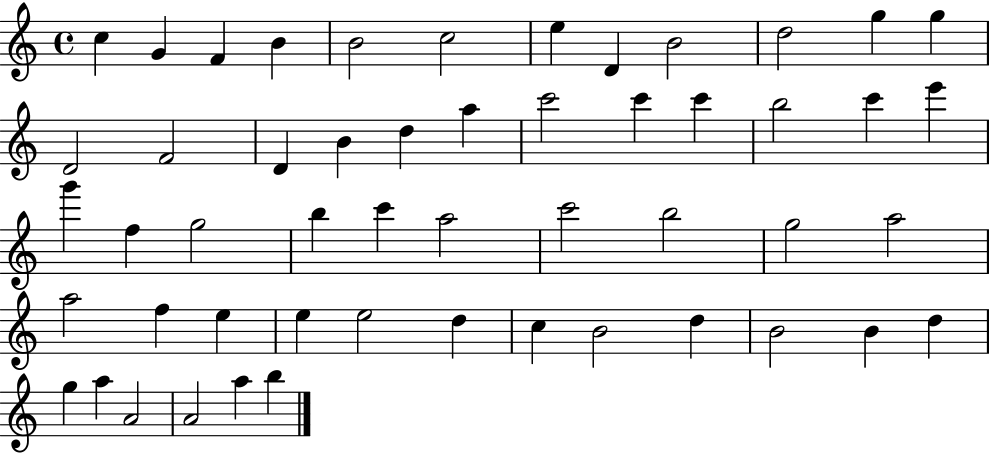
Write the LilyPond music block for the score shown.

{
  \clef treble
  \time 4/4
  \defaultTimeSignature
  \key c \major
  c''4 g'4 f'4 b'4 | b'2 c''2 | e''4 d'4 b'2 | d''2 g''4 g''4 | \break d'2 f'2 | d'4 b'4 d''4 a''4 | c'''2 c'''4 c'''4 | b''2 c'''4 e'''4 | \break g'''4 f''4 g''2 | b''4 c'''4 a''2 | c'''2 b''2 | g''2 a''2 | \break a''2 f''4 e''4 | e''4 e''2 d''4 | c''4 b'2 d''4 | b'2 b'4 d''4 | \break g''4 a''4 a'2 | a'2 a''4 b''4 | \bar "|."
}